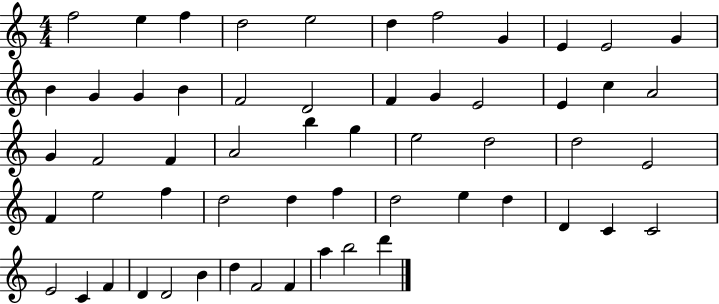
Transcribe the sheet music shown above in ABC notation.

X:1
T:
M:4/4
L:1/8
K:C
f4 e2 f2 | d4 e4 | d2 f4 G2 | E2 E4 G2 |
B2 G2 G2 B2 | F4 D4 | F2 G2 E4 | E2 c2 A4 |
G2 F4 F2 | A4 b2 g2 | e4 d4 | d4 E4 |
F2 e4 f2 | d4 d2 f2 | d4 e2 d2 | D2 C2 C4 |
E4 C2 F2 | D2 D4 B2 | d2 F4 F2 | a2 b4 d'2 |]